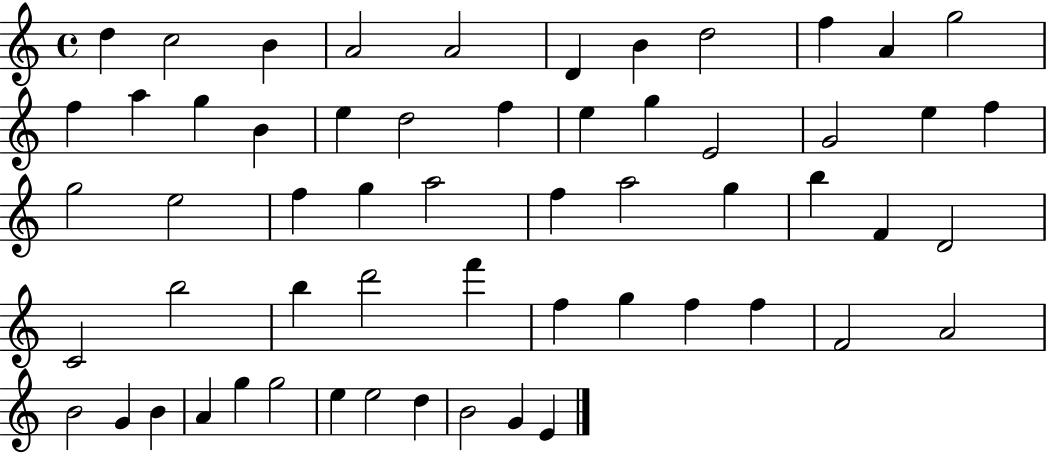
{
  \clef treble
  \time 4/4
  \defaultTimeSignature
  \key c \major
  d''4 c''2 b'4 | a'2 a'2 | d'4 b'4 d''2 | f''4 a'4 g''2 | \break f''4 a''4 g''4 b'4 | e''4 d''2 f''4 | e''4 g''4 e'2 | g'2 e''4 f''4 | \break g''2 e''2 | f''4 g''4 a''2 | f''4 a''2 g''4 | b''4 f'4 d'2 | \break c'2 b''2 | b''4 d'''2 f'''4 | f''4 g''4 f''4 f''4 | f'2 a'2 | \break b'2 g'4 b'4 | a'4 g''4 g''2 | e''4 e''2 d''4 | b'2 g'4 e'4 | \break \bar "|."
}